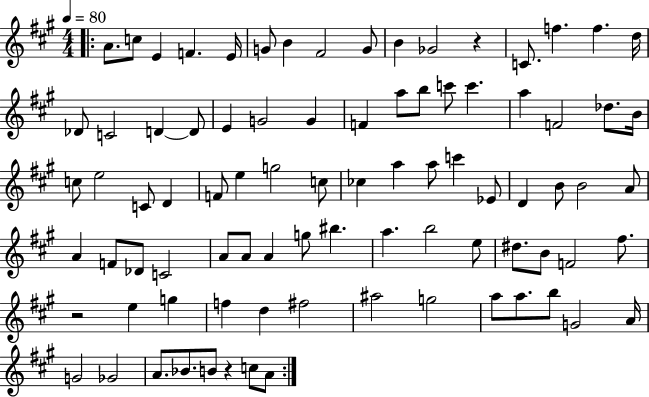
{
  \clef treble
  \numericTimeSignature
  \time 4/4
  \key a \major
  \tempo 4 = 80
  \repeat volta 2 { \bar ".|:" a'8. c''8 e'4 f'4. e'16 | g'8 b'4 fis'2 g'8 | b'4 ges'2 r4 | c'8. f''4. f''4. d''16 | \break des'8 c'2 d'4~ d'8 | e'4 g'2 g'4 | f'4 a''8 b''8 c'''8 c'''4. | a''4 f'2 des''8. b'16 | \break c''8 e''2 c'8 d'4 | f'8 e''4 g''2 c''8 | ces''4 a''4 a''8 c'''4 ees'8 | d'4 b'8 b'2 a'8 | \break a'4 f'8 des'8 c'2 | a'8 a'8 a'4 g''8 bis''4. | a''4. b''2 e''8 | dis''8. b'8 f'2 fis''8. | \break r2 e''4 g''4 | f''4 d''4 fis''2 | ais''2 g''2 | a''8 a''8. b''8 g'2 a'16 | \break g'2 ges'2 | a'8. bes'8. b'8 r4 c''8 a'8 | }
}